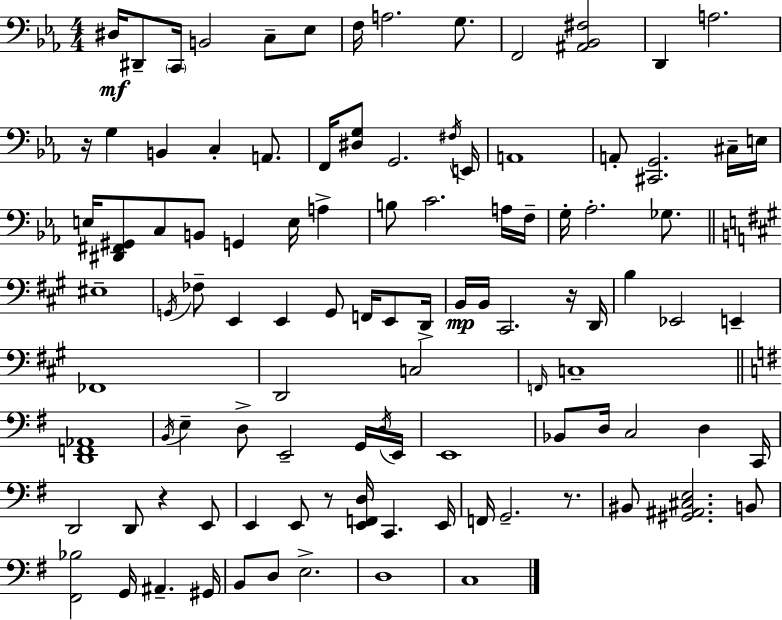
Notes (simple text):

D#3/s D#2/e C2/s B2/h C3/e Eb3/e F3/s A3/h. G3/e. F2/h [A#2,Bb2,F#3]/h D2/q A3/h. R/s G3/q B2/q C3/q A2/e. F2/s [D#3,G3]/e G2/h. {F#3/s} E2/s A2/w A2/e [C#2,G2]/h. C#3/s E3/s E3/s [D#2,F#2,G#2]/e C3/e B2/e G2/q E3/s A3/q B3/e C4/h. A3/s F3/s G3/s Ab3/h. Gb3/e. E#3/w {G2/s} Fb3/e E2/q E2/q G2/e F2/s E2/e D2/s B2/s B2/s C#2/h. R/s D2/s B3/q Eb2/h E2/q Fb2/w D2/h C3/h {F2/s} C3/w [D2,F2,Ab2]/w {B2/s} E3/q D3/e E2/h G2/s {D3/s} E2/s E2/w Bb2/e D3/s C3/h D3/q C2/s D2/h D2/e R/q E2/e E2/q E2/e R/e [E2,F2,D3]/s C2/q. E2/s F2/s G2/h. R/e. B#2/e [G#2,A#2,C#3,E3]/h. B2/e [F#2,Bb3]/h G2/s A#2/q. G#2/s B2/e D3/e E3/h. D3/w C3/w